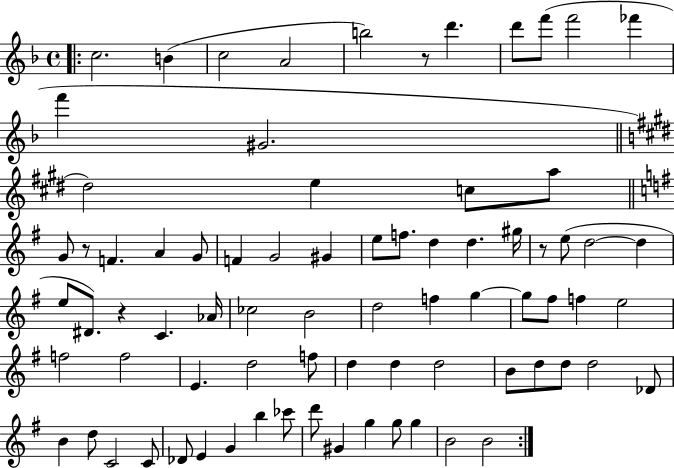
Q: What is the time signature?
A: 4/4